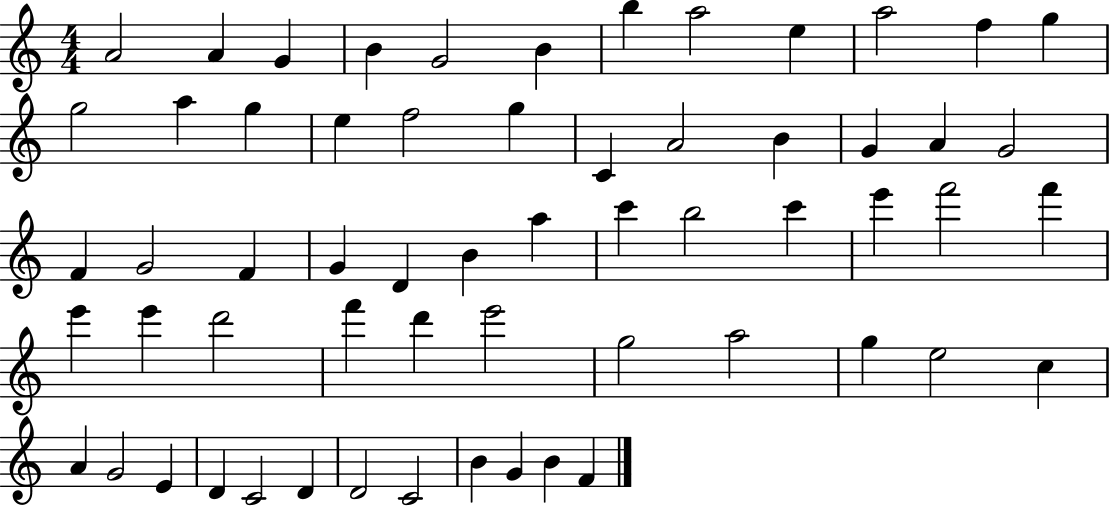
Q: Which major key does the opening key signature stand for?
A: C major